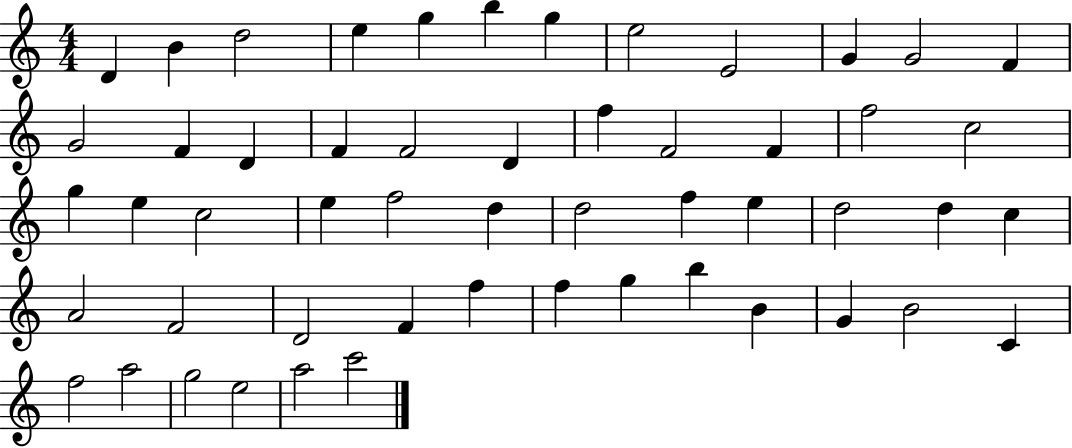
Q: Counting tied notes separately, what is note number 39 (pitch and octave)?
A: F4